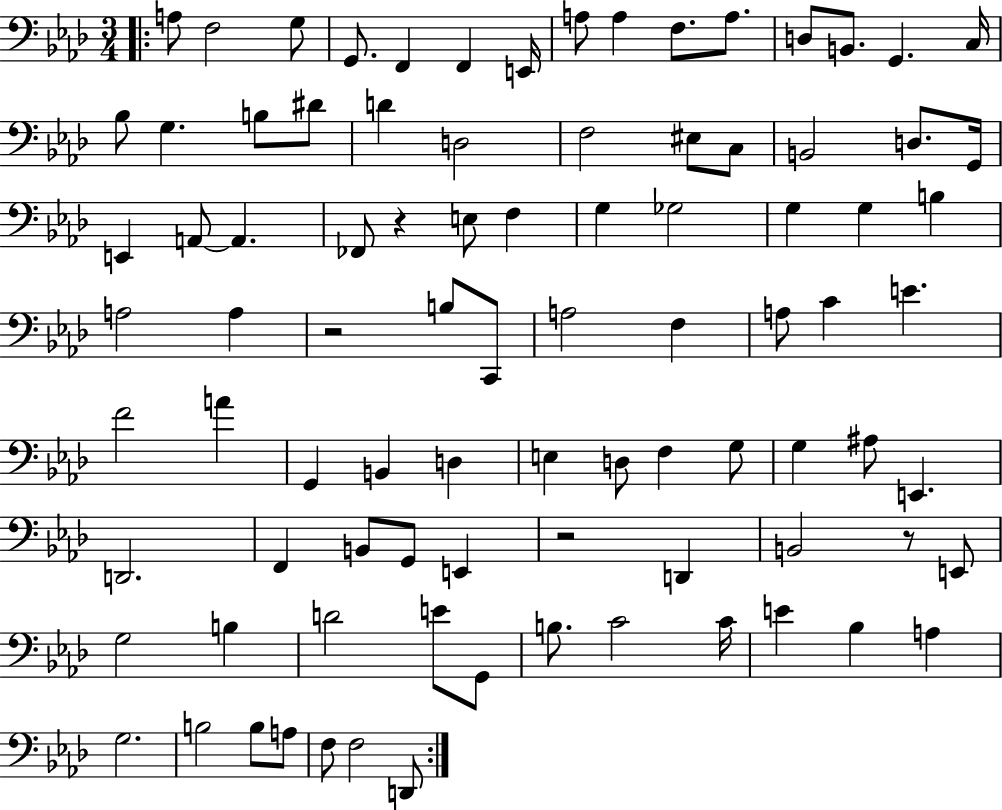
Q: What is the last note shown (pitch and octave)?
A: D2